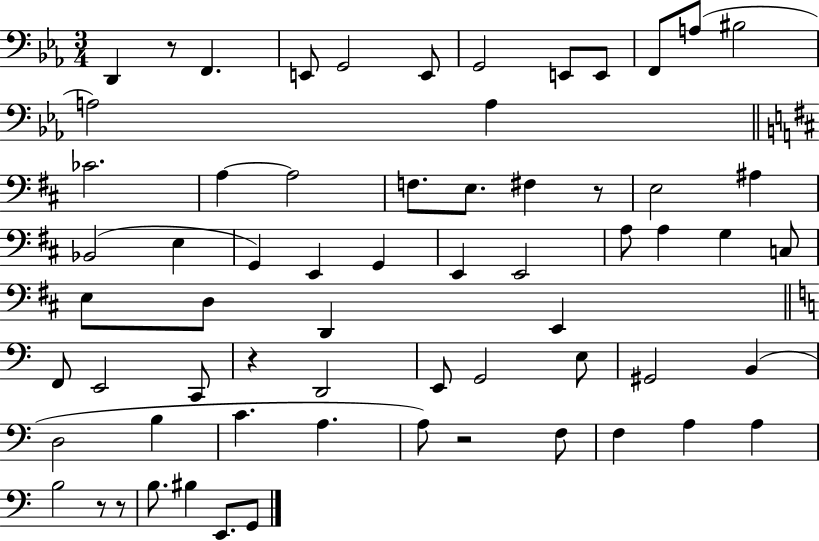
X:1
T:
M:3/4
L:1/8
K:Eb clef=bass
D,,2 z F,,3 | =E,, G,,4 =E,, | G,,4 =E,, =E,, | F,, (=A, ^B,4 |
=A,4) =A,2 ||
K:D clef=bass
_C6 | A,2- A,4 | =F,3/2 E,3/2 ^F,2 z | E,4 ^A,2 |
(_B,,4 E,2 | G,,2) E,,2 G,,2 | E,,2 E,,4 | A, A,2 G,2 =C, |
E, D, D,,2 E,,2 ||
K:Am clef=bass
F,, E,,4 C,, | z2 D,,4 | E,, G,,4 E, | ^G,,4 (B,,2 |
D,4 B,2 | C3 A,3 | A,) z4 F, | F,2 A,2 A,2 |
B,4 z z | B,3/2 ^B,2 E,,3/2 G,, |]